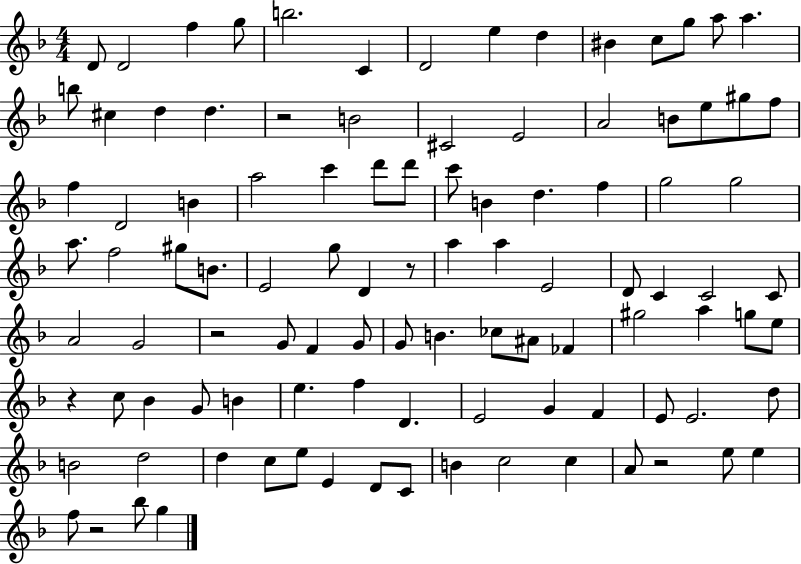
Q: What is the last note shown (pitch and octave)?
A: G5